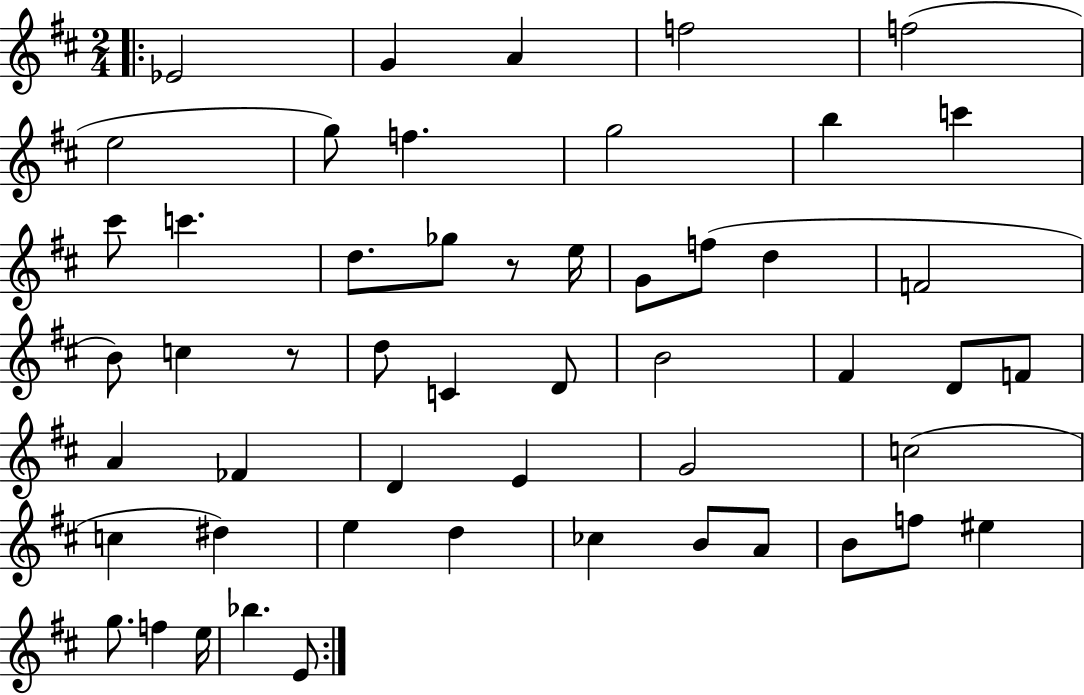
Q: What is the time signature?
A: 2/4